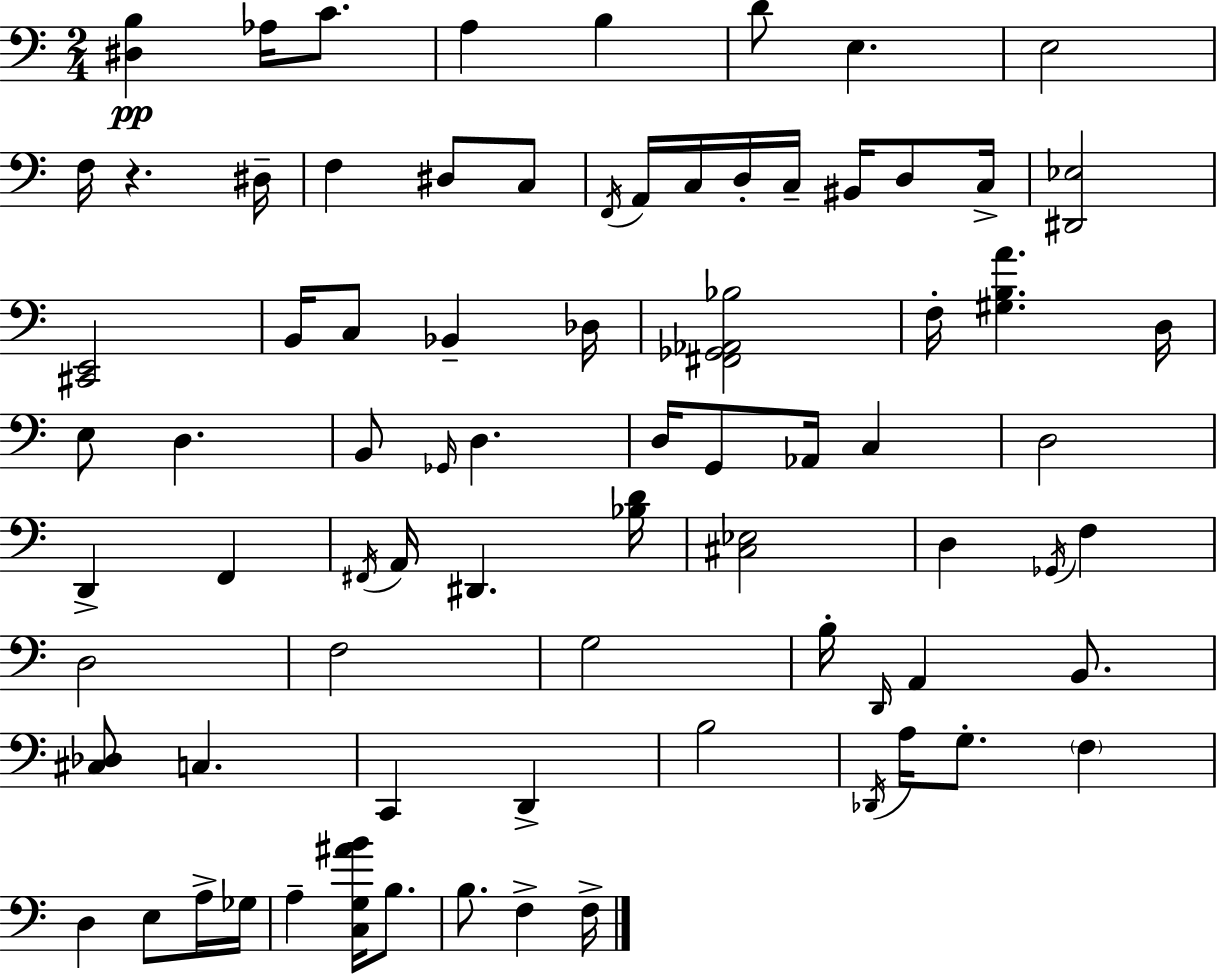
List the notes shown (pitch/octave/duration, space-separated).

[D#3,B3]/q Ab3/s C4/e. A3/q B3/q D4/e E3/q. E3/h F3/s R/q. D#3/s F3/q D#3/e C3/e {F2/s} A2/s C3/s D3/s C3/s B#2/s D3/e C3/s [D#2,Eb3]/h [C#2,E2]/h B2/s C3/e Bb2/q Db3/s [F#2,Gb2,Ab2,Bb3]/h F3/s [G#3,B3,A4]/q. D3/s E3/e D3/q. B2/e {Gb2/s} D3/q. D3/s G2/e Ab2/s C3/q D3/h D2/q F2/q {F#2/s} A2/s D#2/q. [Bb3,D4]/s [C#3,Eb3]/h D3/q {Gb2/s} F3/q D3/h F3/h G3/h B3/s {D2/s} A2/q B2/e. [C#3,Db3]/e C3/q. C2/q D2/q B3/h {Db2/s} A3/s G3/e. F3/q D3/q E3/e A3/s Gb3/s A3/q [C3,G3,A#4,B4]/s B3/e. B3/e. F3/q F3/s